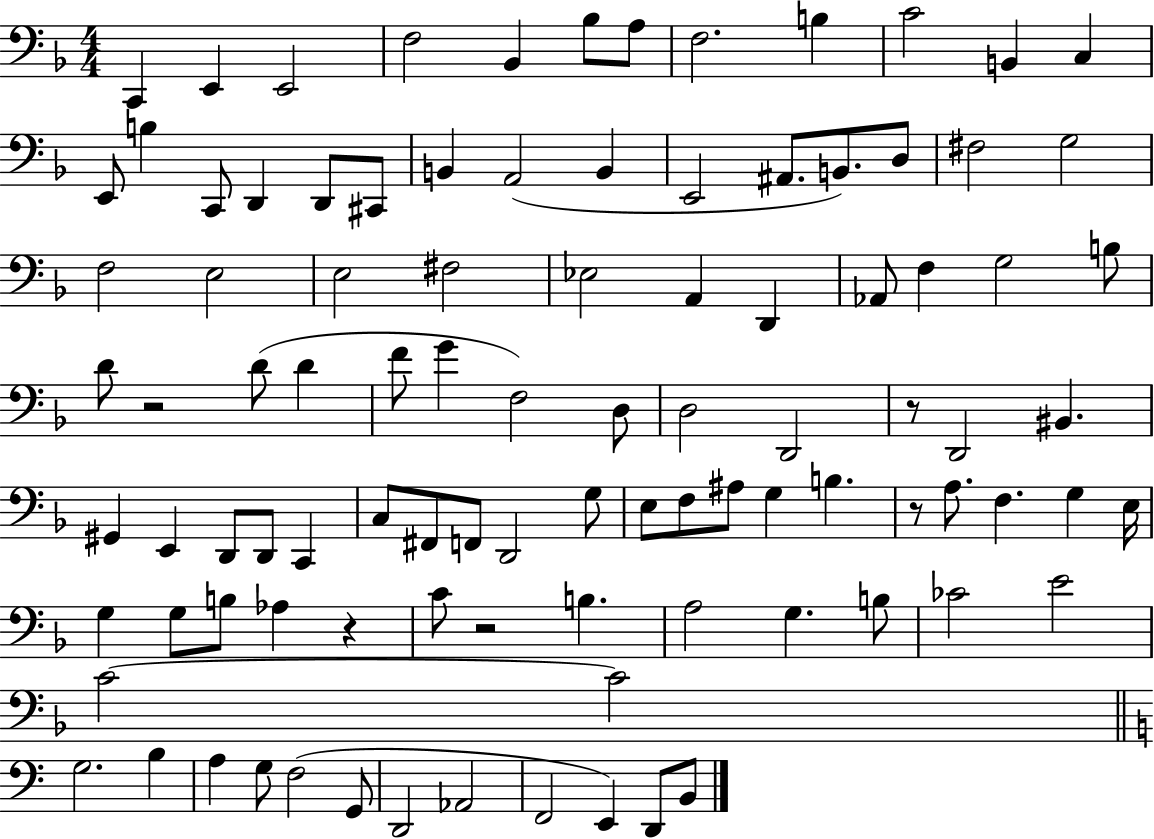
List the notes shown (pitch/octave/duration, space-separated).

C2/q E2/q E2/h F3/h Bb2/q Bb3/e A3/e F3/h. B3/q C4/h B2/q C3/q E2/e B3/q C2/e D2/q D2/e C#2/e B2/q A2/h B2/q E2/h A#2/e. B2/e. D3/e F#3/h G3/h F3/h E3/h E3/h F#3/h Eb3/h A2/q D2/q Ab2/e F3/q G3/h B3/e D4/e R/h D4/e D4/q F4/e G4/q F3/h D3/e D3/h D2/h R/e D2/h B#2/q. G#2/q E2/q D2/e D2/e C2/q C3/e F#2/e F2/e D2/h G3/e E3/e F3/e A#3/e G3/q B3/q. R/e A3/e. F3/q. G3/q E3/s G3/q G3/e B3/e Ab3/q R/q C4/e R/h B3/q. A3/h G3/q. B3/e Cb4/h E4/h C4/h C4/h G3/h. B3/q A3/q G3/e F3/h G2/e D2/h Ab2/h F2/h E2/q D2/e B2/e